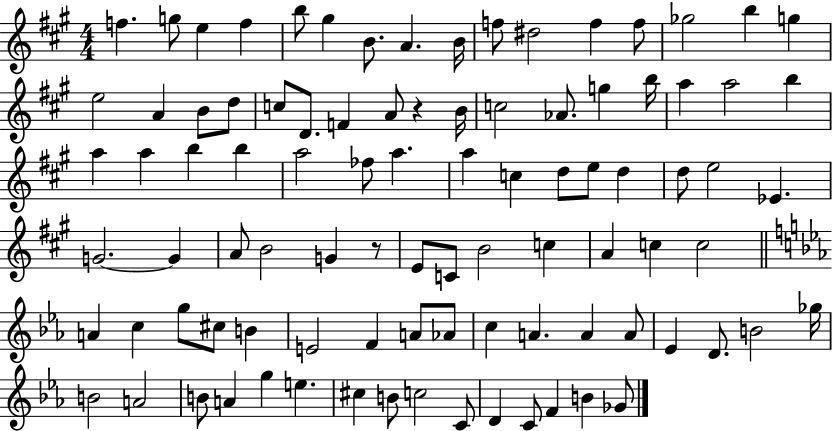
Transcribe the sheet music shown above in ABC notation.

X:1
T:
M:4/4
L:1/8
K:A
=f3 =g e2 =f2 | b g2 B3/2 A3 B/2 | =f ^d4 =f2 =f | _g4 b2 =g2 |
e4 A2 B d | =c D3/2 =F2 A z2 B/2 | =c4 _A3/2 =g2 b/2 | a2 a4 b2 |
a2 a2 b2 b2 | a4 _f a3 | a2 =c2 d e d2 | d e4 _E3 |
=G6- =G2 | A B4 =G2 z | E =C B4 =c2 | A2 =c2 =c4 ||
K:Cm
=A2 c2 g ^c =B2 | =E4 F2 =A _A | c2 =A3 =A2 =A | E2 D3/2 =B4 _g/2 |
=B4 =A4 | =B =A2 g2 =e3 | ^c2 =B =c4 =C | D2 C F2 =B2 _G |]